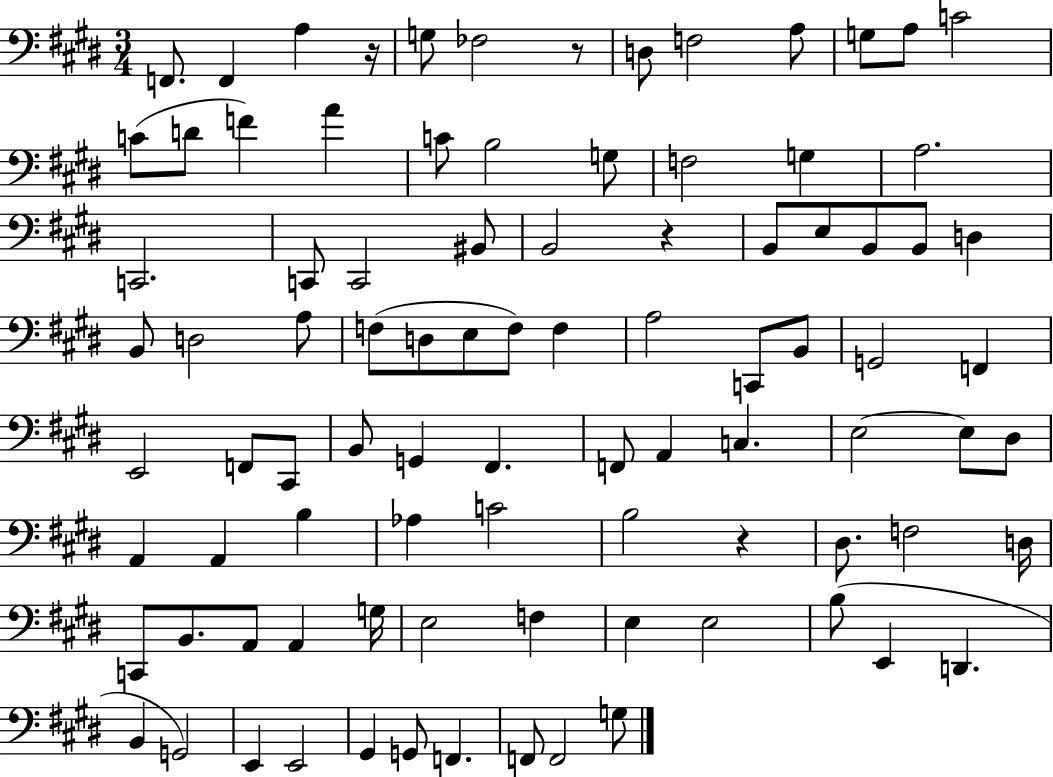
X:1
T:
M:3/4
L:1/8
K:E clef=bass
=F,,3/2 =F,,2 A,2 z/2 | =G, _F,4 z | =D, =F,4 A, | =G, A, =C4 |
(=C =D =F2) A2 | =C B,4 =G, | =F,4 =G,2 | A,6 |
=C,,6 | =C,, =C,,4 ^B,, | B,,4 z2 | B,, E, B,, B,, =D,2 |
B,, =D,4 A, | (=F, =D, E, =F,) =F,2 | A,4 =C,, B,, | =G,,4 =F,,2 |
E,,4 =F,, C,, | B,, =G,,2 F,,3 | =F,, A,,2 =C,3 | E,4- E, D, |
A,,2 A,,2 B,2 | _A,2 =C4 | B,4 z2 | D,3/2 =F,4 =D,/2 |
=C,, B,,3/2 A,, A,,2 =G,/2 | E,4 =F,2 | E,2 E,4 | (B, E,,2 =D,,3 |
B,,2 =G,,4) | E,,2 E,,4 | G,,2 =G,, =F,,3 | =F,, =F,,4 =G, |]